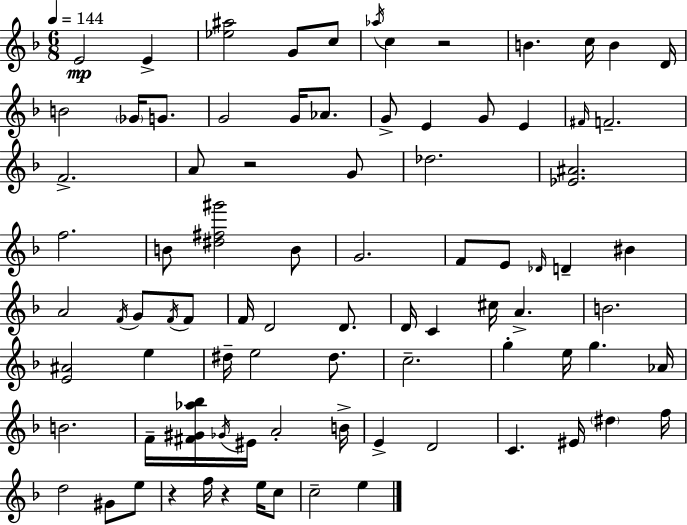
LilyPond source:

{
  \clef treble
  \numericTimeSignature
  \time 6/8
  \key f \major
  \tempo 4 = 144
  e'2\mp e'4-> | <ees'' ais''>2 g'8 c''8 | \acciaccatura { aes''16 } c''4 r2 | b'4. c''16 b'4 d'16 | \break b'2 \parenthesize ges'16 g'8. | g'2 g'16 aes'8. | g'8-> e'4 g'8 e'4 | \grace { fis'16 } f'2.-- | \break f'2.-> | a'8 r2 g'8 | des''2. | <ees' ais'>2. | \break f''2. | b'8 <dis'' fis'' gis'''>2 b'8 | g'2. | f'8 e'8 \grace { des'16 } d'4-- bis'4 | \break a'2 \acciaccatura { f'16 } g'8 \acciaccatura { f'16 } f'8 | f'16 d'2 d'8. | d'16 c'4 cis''16 a'4.-> | b'2. | \break <e' ais'>2 e''4 | dis''16-- e''2 dis''8. | c''2.-- | g''4-. e''16 g''4. aes'16 | \break b'2. | f'16-- <fis' gis' aes'' bes''>16 \acciaccatura { ges'16 } eis'16 a'2-. b'16-> | e'4-> d'2 | c'4. eis'16 \parenthesize dis''4 f''16 | \break d''2 gis'8 e''8 | r4 f''16 r4 e''16 c''8 | c''2-- e''4 | \bar "|."
}